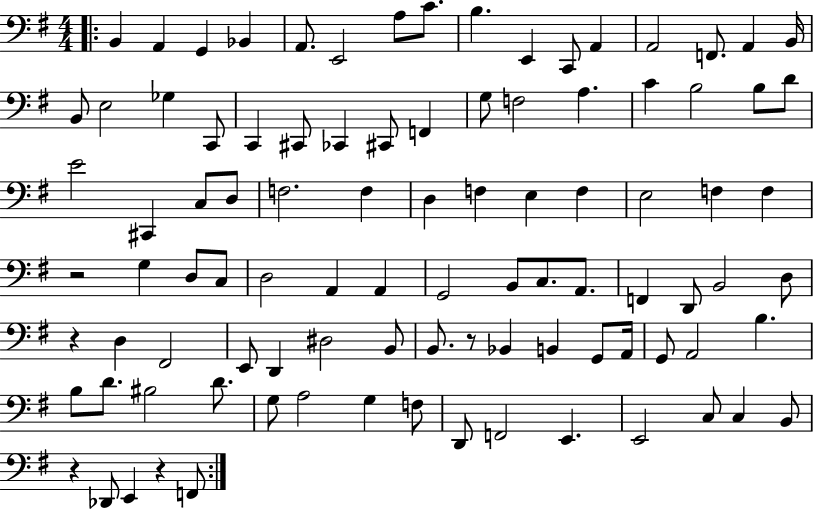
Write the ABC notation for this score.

X:1
T:
M:4/4
L:1/8
K:G clef=bass
|: B,,2 A,,2 G,,2 _B,,2 | A,,3/2 E,,4 A, C3/2 | B,3 E,,2 C,, A,,2 | A,,4 =F,,3/2 A,,2 B,,/2 |
B,, E,4 _G,2 C,, | C,,2 ^C,, _C,,2 ^C,, =F,,2 | G, =F,4 A,3 | C2 B,4 B, D |
E4 ^C,,2 =C, D, | =F,6 =F,2 | D,2 =F,2 E,2 =F,2 | E,4 =F,2 =F,2 |
z4 G,2 D, C, | D,4 A,,2 A,,2 | G,,4 B,, C,3/2 A,,3/2 | =F,,2 D,, B,,4 D, |
z2 D,2 F,,4 | E,, D,,2 ^D,4 B,, | B,,3/2 z _B,,2 =B,,2 G,, A,,/2 | G,, A,,4 B,3 |
B, D3/2 ^B,4 D3/2 | G, A,4 G,2 =F, | D,, =F,,4 E,,3 | E,,4 C, C,2 B,, |
z2 _D,, E,,2 z2 =F,, :|